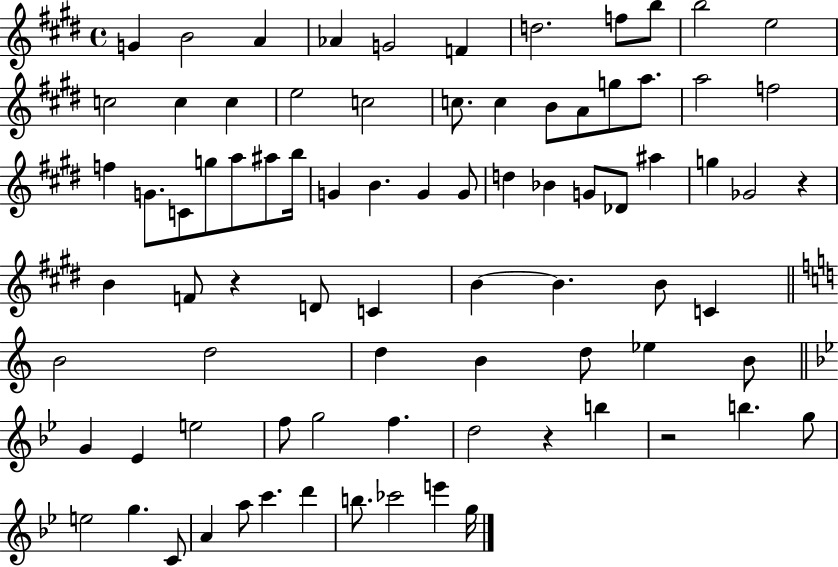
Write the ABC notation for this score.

X:1
T:
M:C
L:1/8
K:E
=G2 B4 A2 | _A2 =G4 =F2 | =d6 =f b | b4 e4 |
=c4 =c2 =c2 | e4 =c4 | =c3/2 =c2 B A =g a3/2 | a4 =f4 |
=f2 =G3/2 =C =g a ^a b/2 | =G2 B3 =G2 =G | =d2 _B2 =G _D ^a2 | =g2 _G4 z2 |
B2 =F z2 =D =C2 | B2- B3 B =C2 ||
K:C
B4 d4 | d2 B2 d _e2 B ||
K:Bb
G2 E2 =e4 | f g4 f3 | d4 z2 =b2 | z4 =b3 g |
=e4 g3 C | A2 a c'3 d'2 | =b3/2 _c'4 =e'2 g/2 |]